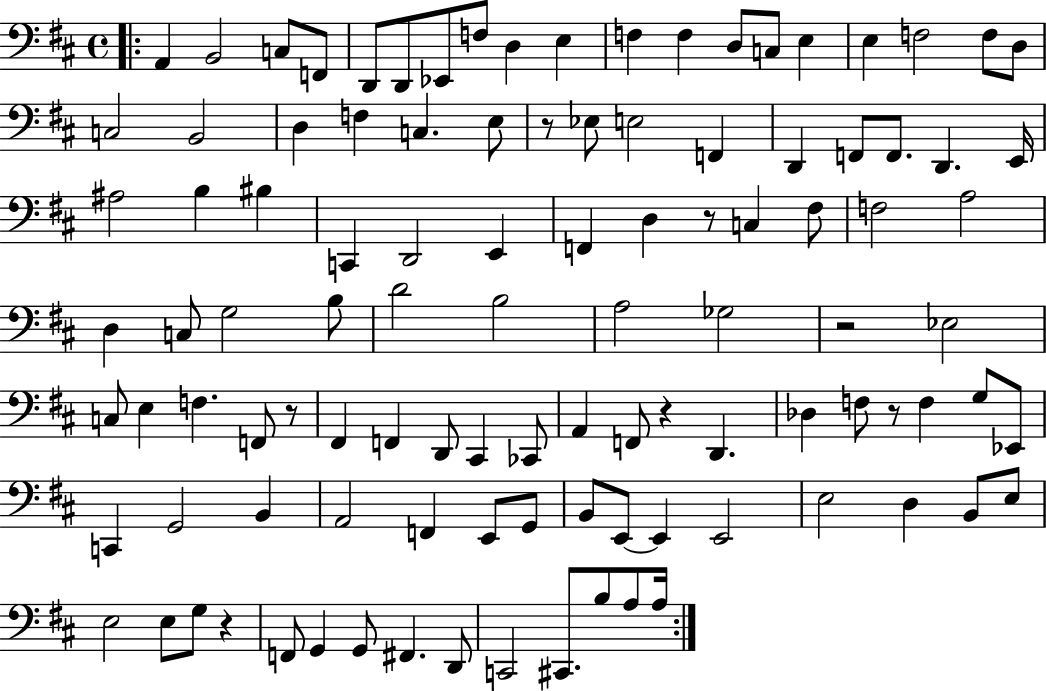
{
  \clef bass
  \time 4/4
  \defaultTimeSignature
  \key d \major
  \repeat volta 2 { \bar ".|:" a,4 b,2 c8 f,8 | d,8 d,8 ees,8 f8 d4 e4 | f4 f4 d8 c8 e4 | e4 f2 f8 d8 | \break c2 b,2 | d4 f4 c4. e8 | r8 ees8 e2 f,4 | d,4 f,8 f,8. d,4. e,16 | \break ais2 b4 bis4 | c,4 d,2 e,4 | f,4 d4 r8 c4 fis8 | f2 a2 | \break d4 c8 g2 b8 | d'2 b2 | a2 ges2 | r2 ees2 | \break c8 e4 f4. f,8 r8 | fis,4 f,4 d,8 cis,4 ces,8 | a,4 f,8 r4 d,4. | des4 f8 r8 f4 g8 ees,8 | \break c,4 g,2 b,4 | a,2 f,4 e,8 g,8 | b,8 e,8~ e,4 e,2 | e2 d4 b,8 e8 | \break e2 e8 g8 r4 | f,8 g,4 g,8 fis,4. d,8 | c,2 cis,8. b8 a8 a16 | }
}